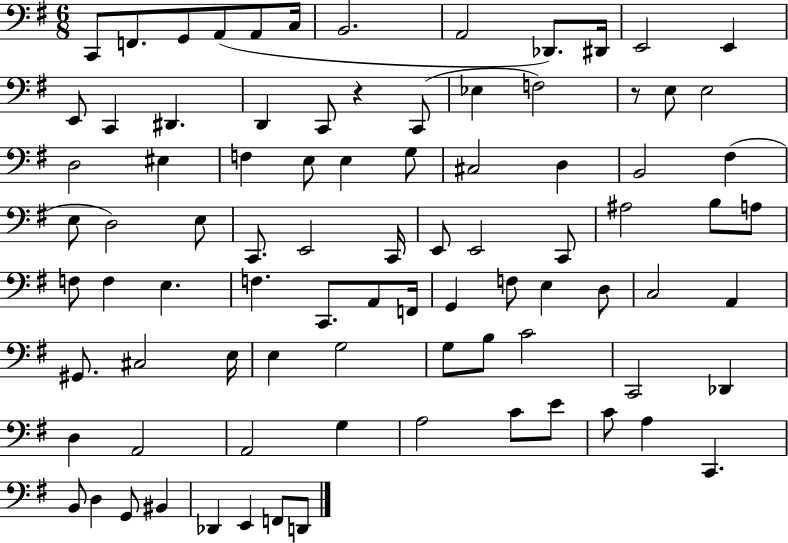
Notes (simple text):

C2/e F2/e. G2/e A2/e A2/e C3/s B2/h. A2/h Db2/e. D#2/s E2/h E2/q E2/e C2/q D#2/q. D2/q C2/e R/q C2/e Eb3/q F3/h R/e E3/e E3/h D3/h E#3/q F3/q E3/e E3/q G3/e C#3/h D3/q B2/h F#3/q E3/e D3/h E3/e C2/e. E2/h C2/s E2/e E2/h C2/e A#3/h B3/e A3/e F3/e F3/q E3/q. F3/q. C2/e. A2/e F2/s G2/q F3/e E3/q D3/e C3/h A2/q G#2/e. C#3/h E3/s E3/q G3/h G3/e B3/e C4/h C2/h Db2/q D3/q A2/h A2/h G3/q A3/h C4/e E4/e C4/e A3/q C2/q. B2/e D3/q G2/e B#2/q Db2/q E2/q F2/e D2/e